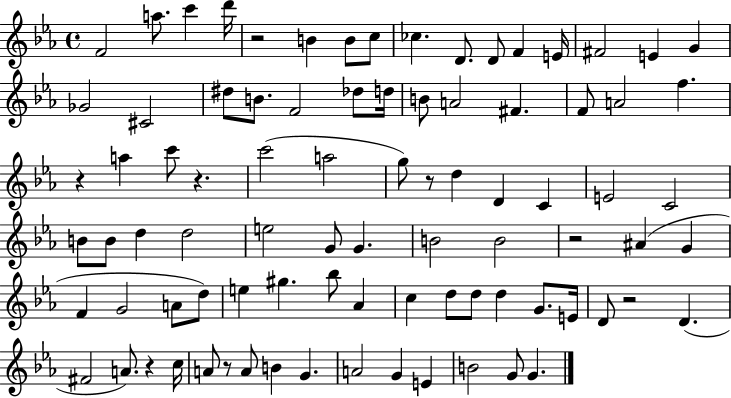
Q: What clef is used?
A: treble